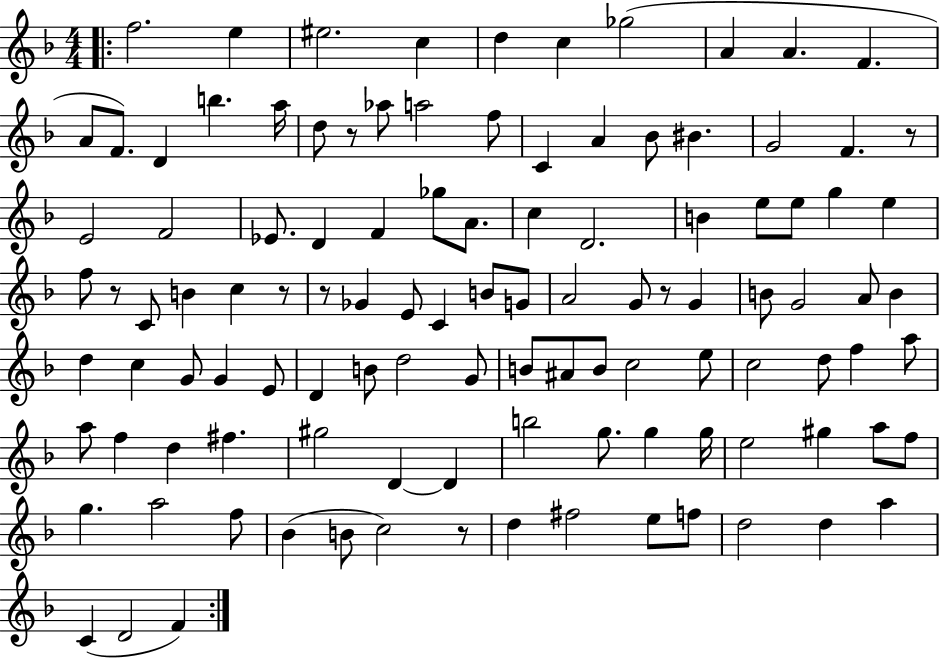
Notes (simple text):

F5/h. E5/q E#5/h. C5/q D5/q C5/q Gb5/h A4/q A4/q. F4/q. A4/e F4/e. D4/q B5/q. A5/s D5/e R/e Ab5/e A5/h F5/e C4/q A4/q Bb4/e B#4/q. G4/h F4/q. R/e E4/h F4/h Eb4/e. D4/q F4/q Gb5/e A4/e. C5/q D4/h. B4/q E5/e E5/e G5/q E5/q F5/e R/e C4/e B4/q C5/q R/e R/e Gb4/q E4/e C4/q B4/e G4/e A4/h G4/e R/e G4/q B4/e G4/h A4/e B4/q D5/q C5/q G4/e G4/q E4/e D4/q B4/e D5/h G4/e B4/e A#4/e B4/e C5/h E5/e C5/h D5/e F5/q A5/e A5/e F5/q D5/q F#5/q. G#5/h D4/q D4/q B5/h G5/e. G5/q G5/s E5/h G#5/q A5/e F5/e G5/q. A5/h F5/e Bb4/q B4/e C5/h R/e D5/q F#5/h E5/e F5/e D5/h D5/q A5/q C4/q D4/h F4/q